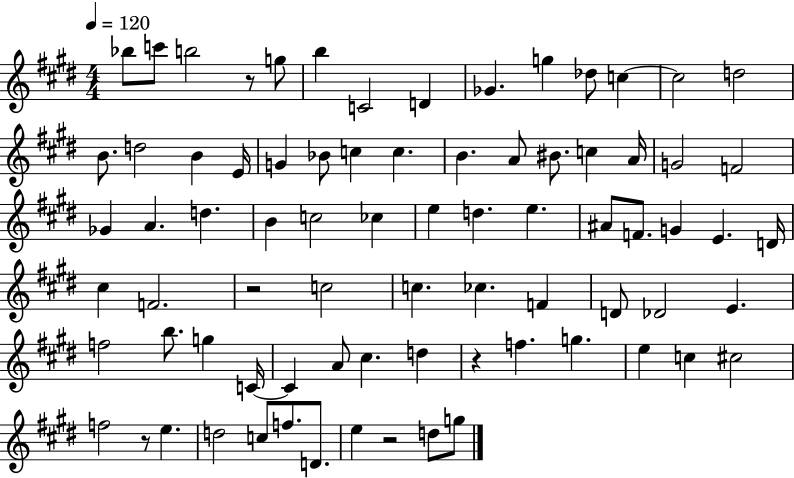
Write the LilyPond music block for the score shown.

{
  \clef treble
  \numericTimeSignature
  \time 4/4
  \key e \major
  \tempo 4 = 120
  bes''8 c'''8 b''2 r8 g''8 | b''4 c'2 d'4 | ges'4. g''4 des''8 c''4~ | c''2 d''2 | \break b'8. d''2 b'4 e'16 | g'4 bes'8 c''4 c''4. | b'4. a'8 bis'8. c''4 a'16 | g'2 f'2 | \break ges'4 a'4. d''4. | b'4 c''2 ces''4 | e''4 d''4. e''4. | ais'8 f'8. g'4 e'4. d'16 | \break cis''4 f'2. | r2 c''2 | c''4. ces''4. f'4 | d'8 des'2 e'4. | \break f''2 b''8. g''4 c'16~ | c'4 a'8 cis''4. d''4 | r4 f''4. g''4. | e''4 c''4 cis''2 | \break f''2 r8 e''4. | d''2 c''8 f''8. d'8. | e''4 r2 d''8 g''8 | \bar "|."
}